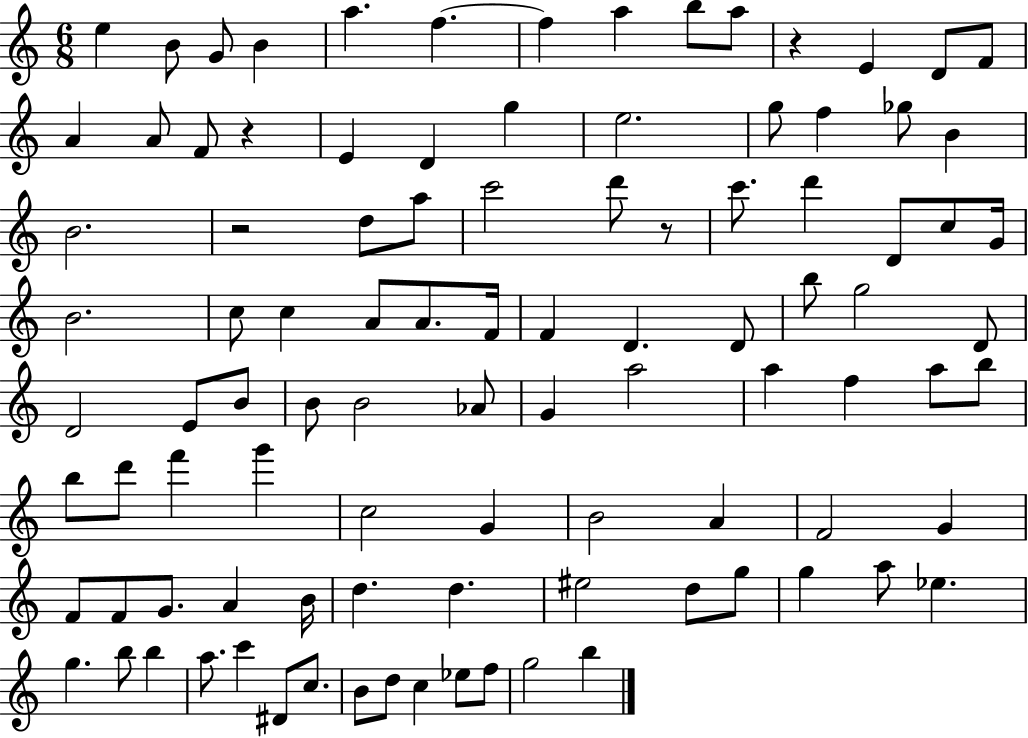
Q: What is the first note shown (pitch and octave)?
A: E5